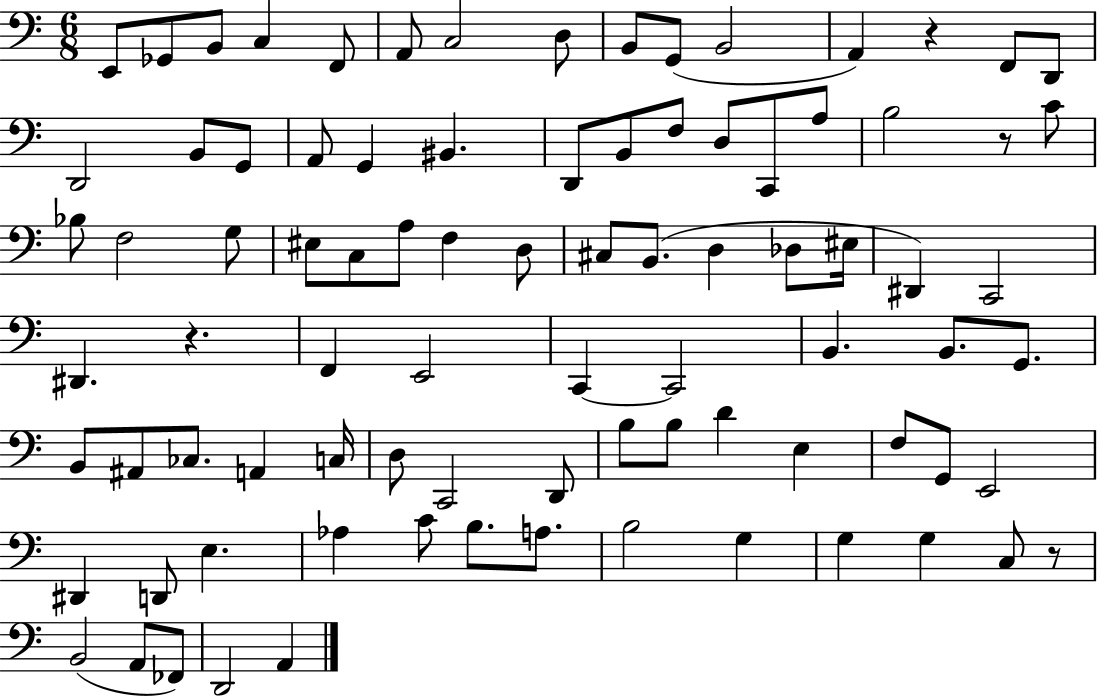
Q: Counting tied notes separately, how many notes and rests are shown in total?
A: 87